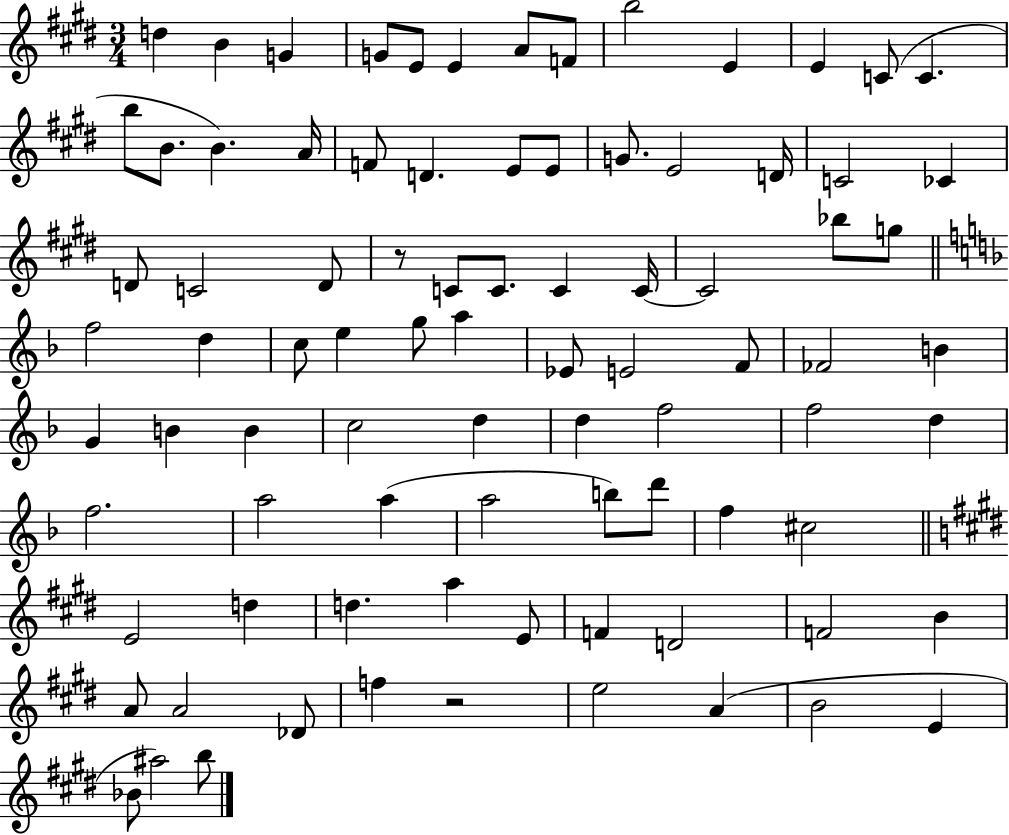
D5/q B4/q G4/q G4/e E4/e E4/q A4/e F4/e B5/h E4/q E4/q C4/e C4/q. B5/e B4/e. B4/q. A4/s F4/e D4/q. E4/e E4/e G4/e. E4/h D4/s C4/h Cb4/q D4/e C4/h D4/e R/e C4/e C4/e. C4/q C4/s C4/h Bb5/e G5/e F5/h D5/q C5/e E5/q G5/e A5/q Eb4/e E4/h F4/e Fb4/h B4/q G4/q B4/q B4/q C5/h D5/q D5/q F5/h F5/h D5/q F5/h. A5/h A5/q A5/h B5/e D6/e F5/q C#5/h E4/h D5/q D5/q. A5/q E4/e F4/q D4/h F4/h B4/q A4/e A4/h Db4/e F5/q R/h E5/h A4/q B4/h E4/q Bb4/e A#5/h B5/e